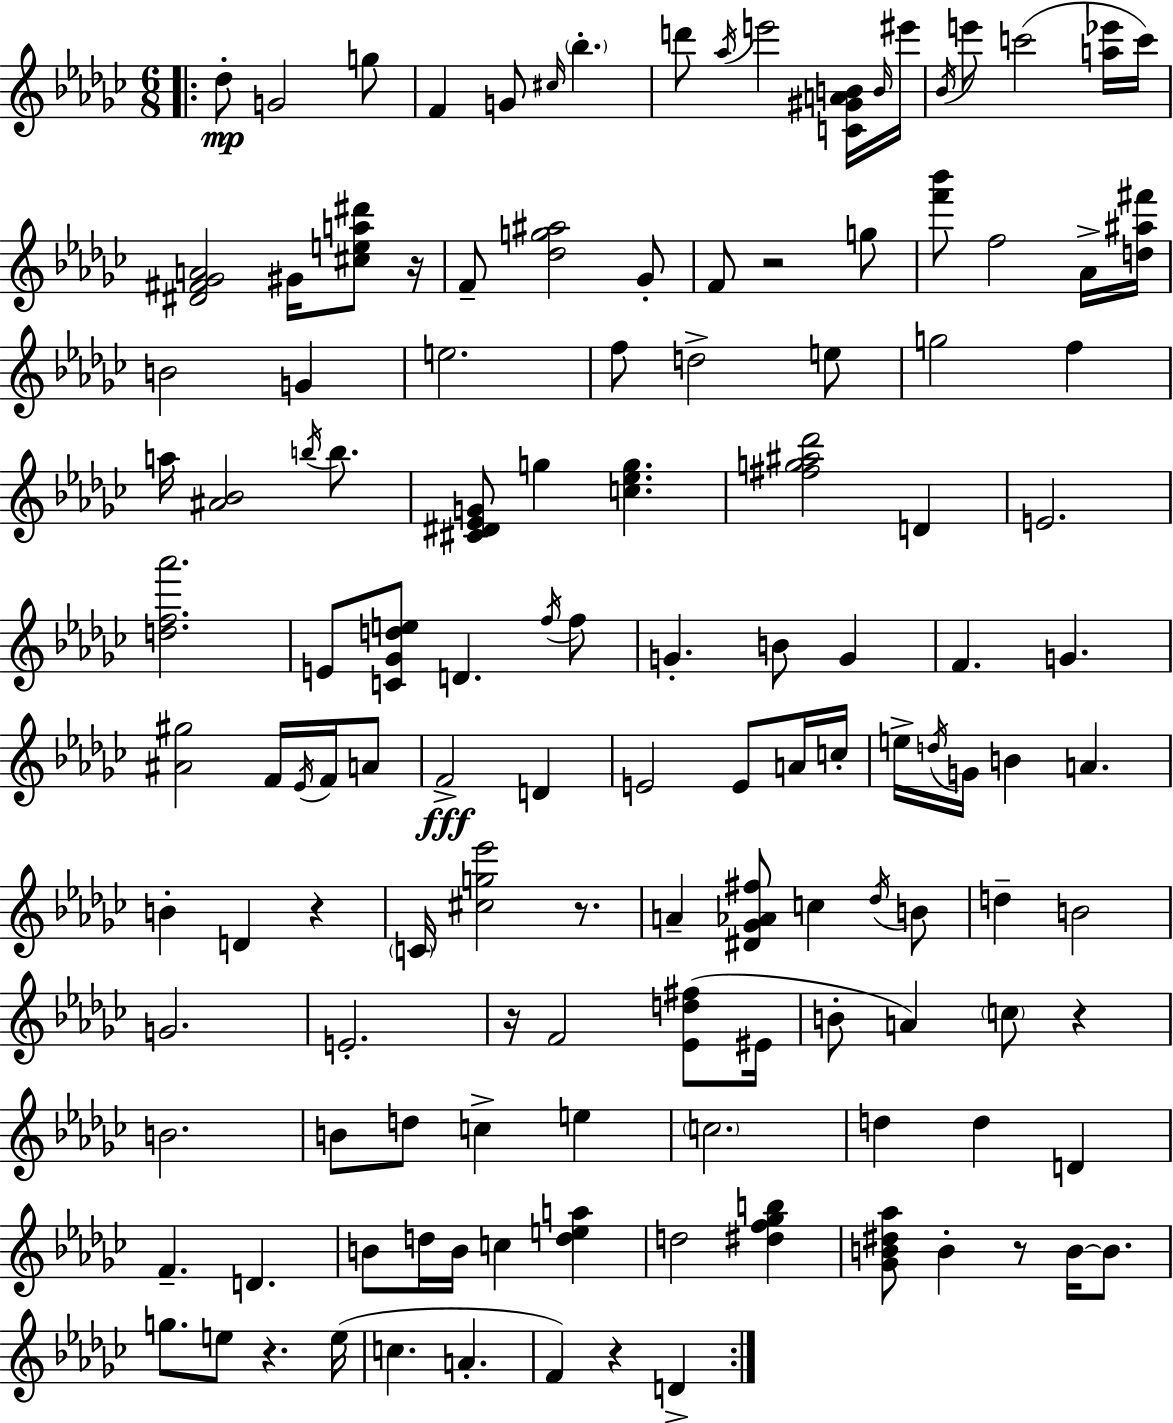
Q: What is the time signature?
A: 6/8